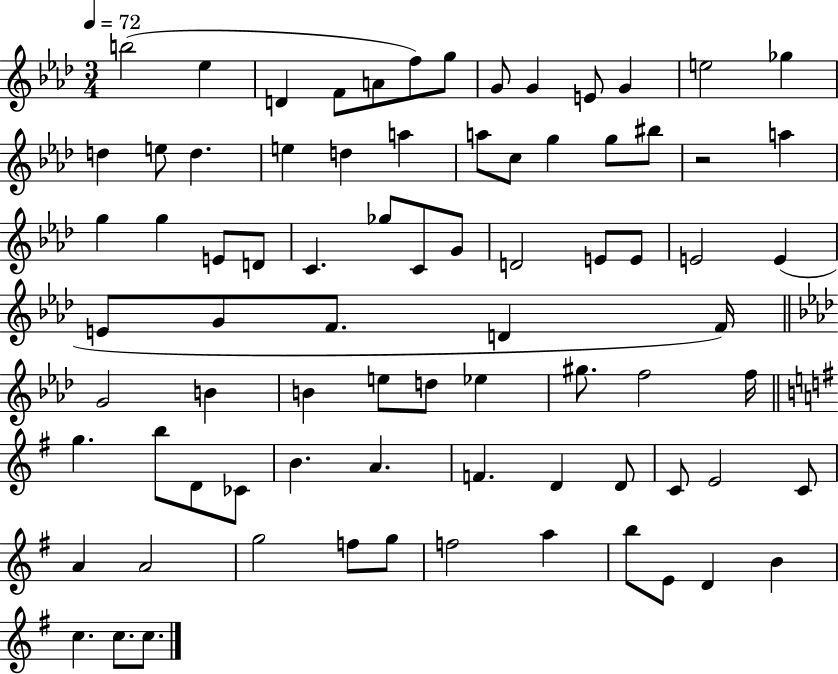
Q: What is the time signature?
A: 3/4